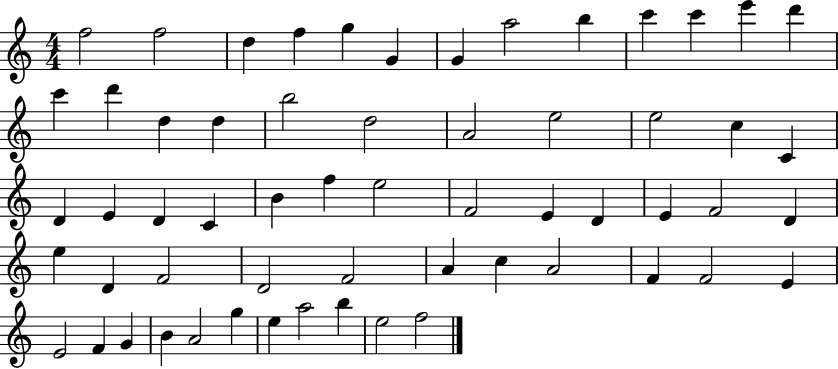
{
  \clef treble
  \numericTimeSignature
  \time 4/4
  \key c \major
  f''2 f''2 | d''4 f''4 g''4 g'4 | g'4 a''2 b''4 | c'''4 c'''4 e'''4 d'''4 | \break c'''4 d'''4 d''4 d''4 | b''2 d''2 | a'2 e''2 | e''2 c''4 c'4 | \break d'4 e'4 d'4 c'4 | b'4 f''4 e''2 | f'2 e'4 d'4 | e'4 f'2 d'4 | \break e''4 d'4 f'2 | d'2 f'2 | a'4 c''4 a'2 | f'4 f'2 e'4 | \break e'2 f'4 g'4 | b'4 a'2 g''4 | e''4 a''2 b''4 | e''2 f''2 | \break \bar "|."
}